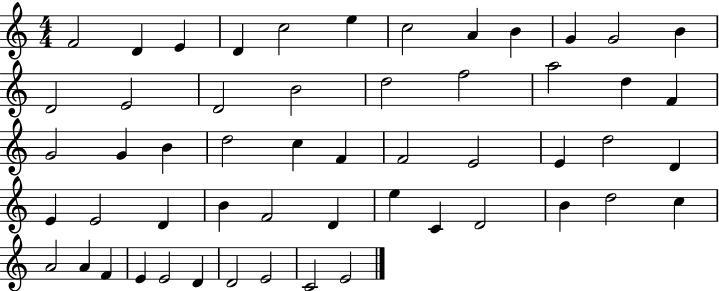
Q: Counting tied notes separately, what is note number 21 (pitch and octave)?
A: F4